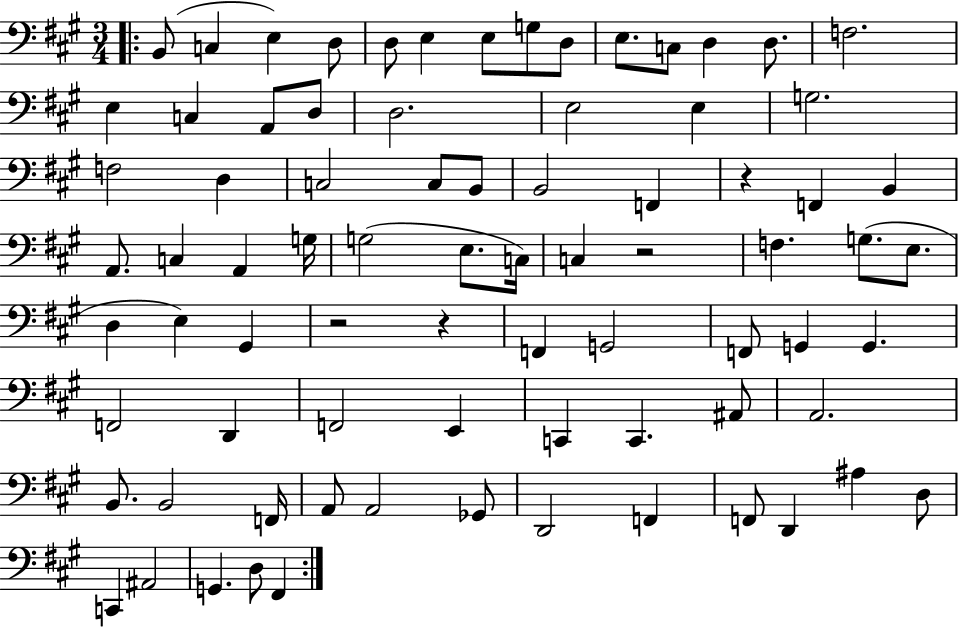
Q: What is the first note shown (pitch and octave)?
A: B2